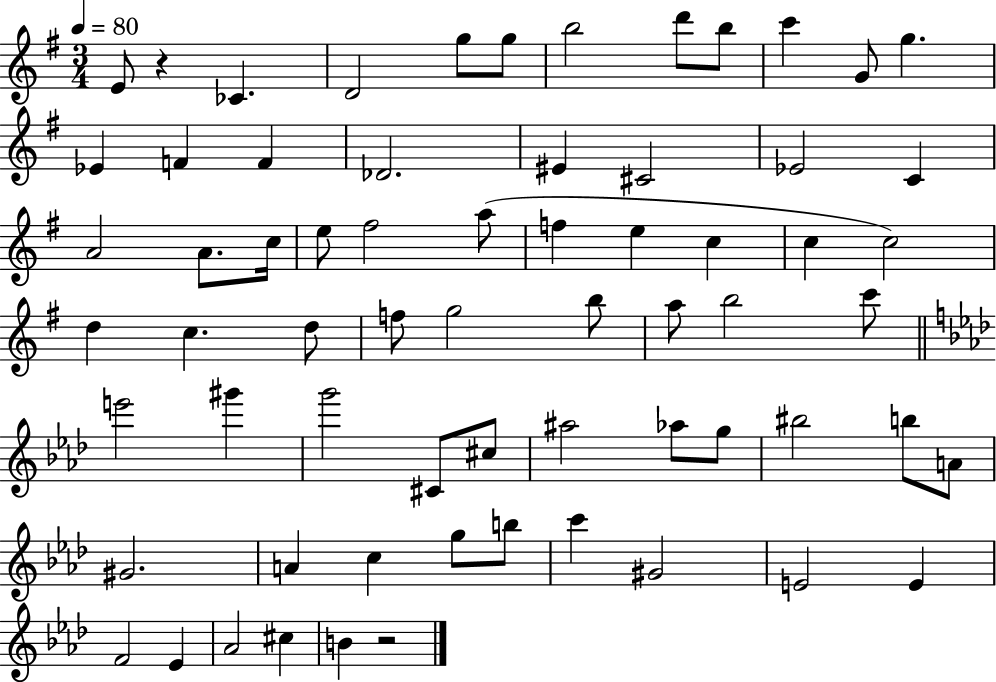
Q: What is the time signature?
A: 3/4